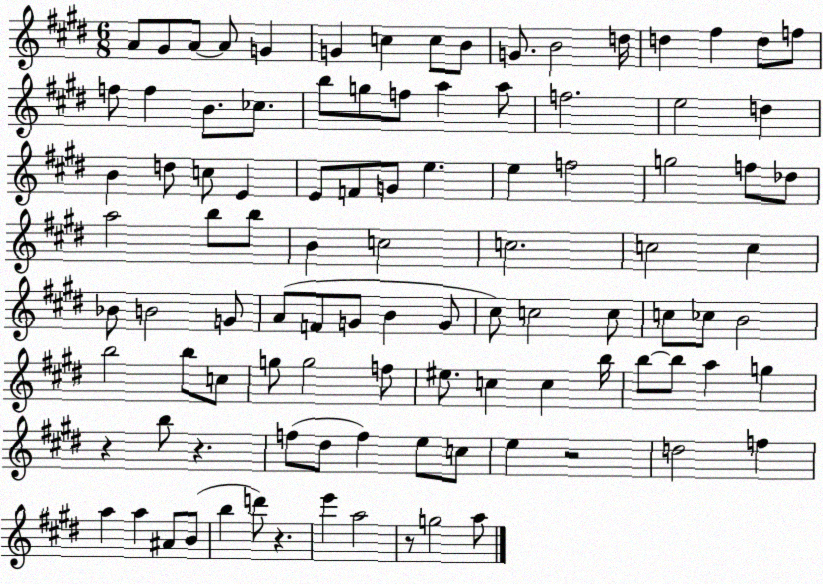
X:1
T:
M:6/8
L:1/8
K:E
A G A- A =G2 | =G2 =c2 =c B | =G3/2 B4 =d/2 | =d2 f2 =d =f |
=f =f2 B3/2 _c3/2 | b =g =f a2 a | =f6 | e4 =d2 |
B2 =d =c E2 | E =F =G e3 | e2 =f4 | =g4 =f _d |
a4 b b | B2 =c4 | =c6 | =c4 =c2 |
_B =B4 =G | (A =F =G B2 =G | c) =c4 =c | =c _c B4 |
b4 b =c | =g =g4 =f | ^e3/2 =c2 =c2 b/2 | b- b a2 =g2 |
z2 b z3 | (=f d =f2) e =c | e2 z4 | =d4 =f2 |
a2 a2 ^A (B | b2 =d') z3 | e'2 a4 | z =g4 a |]